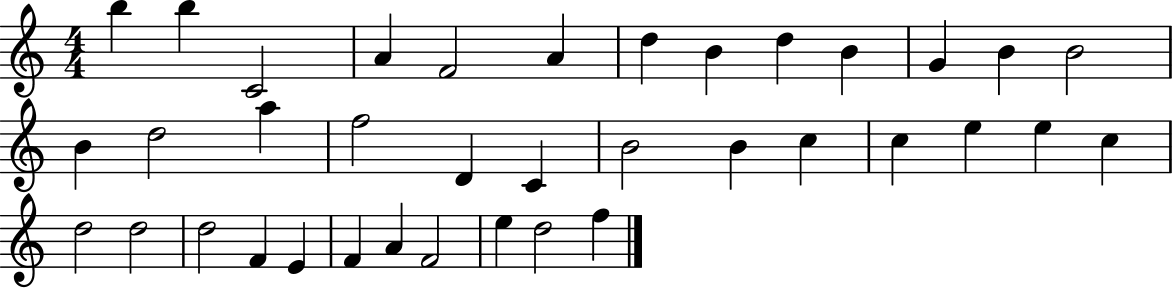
X:1
T:
M:4/4
L:1/8
K:C
b2 b2 C4 | A2 F4 A2 | d2 B2 d2 B2 | G2 B2 B4 |
B2 d4 a2 | f4 D2 C2 | B4 B2 c2 | c2 e2 e2 c2 |
d4 d4 | d4 F2 E2 | F2 A2 F4 | e2 d4 f2 |]